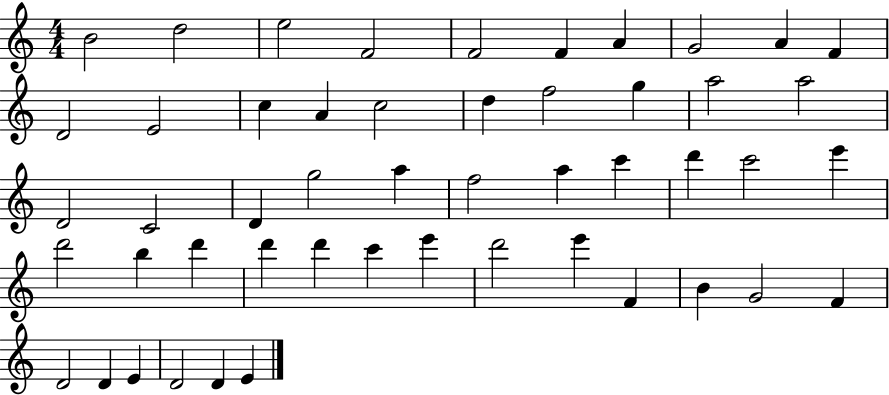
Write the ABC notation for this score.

X:1
T:
M:4/4
L:1/8
K:C
B4 d4 | e4 F4 | F4 F2 A2 | G4 A2 F2 |
D4 E4 | c2 A2 c4 | d2 f4 g2 | a4 a4 |
D4 C4 | D2 g4 a2 | f4 a2 c'2 | d'2 c'4 e'2 |
d'4 b2 d'2 | d'2 d'2 c'2 e'2 | d'4 e'2 F2 | B2 G4 F2 |
D4 D2 E2 | D4 D2 E2 |]